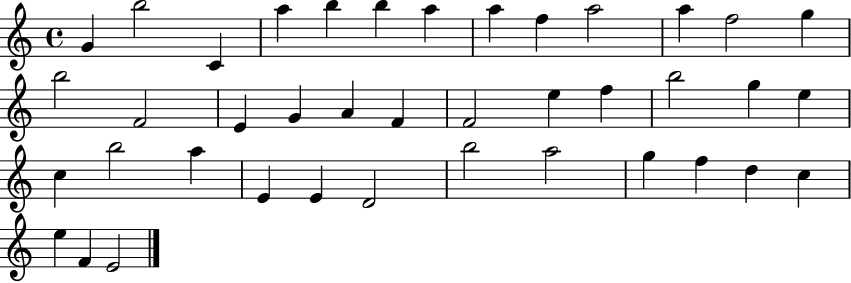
X:1
T:
M:C
L:1/8
K:C
G2 b4 C2 | a2 b2 b2 a2 | a2 f2 a4 | a2 f4 g2 |
b4 F4 | E2 G2 A2 F2 | F4 e2 f2 | b4 g2 e2 |
c2 b4 a2 | E2 E2 D4 | b4 a4 | g2 f2 d2 c2 |
e2 F2 E4 |]